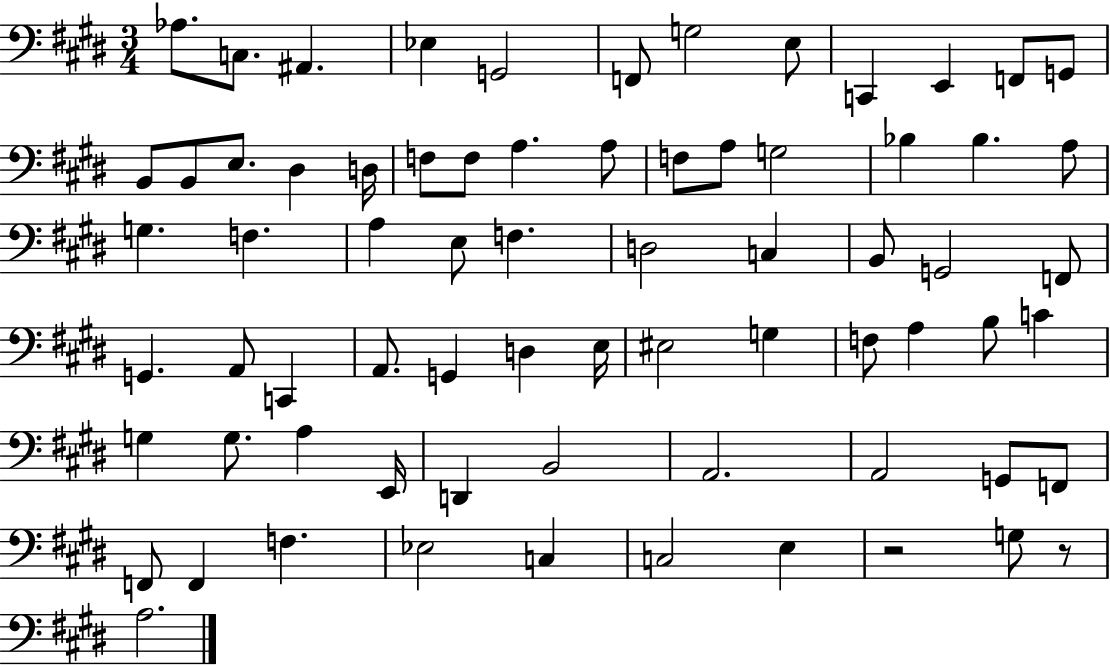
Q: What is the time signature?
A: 3/4